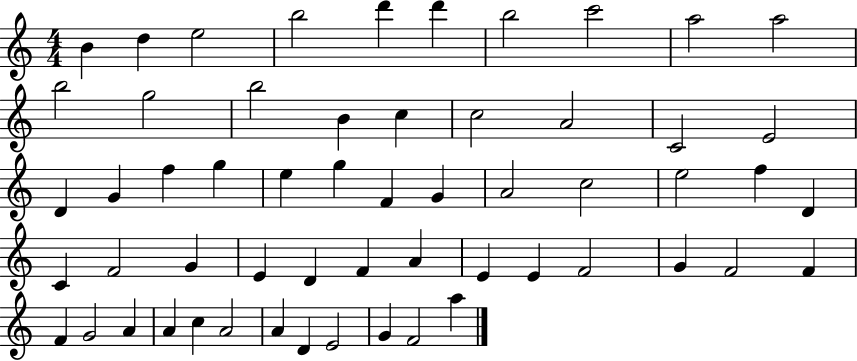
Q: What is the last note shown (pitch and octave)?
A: A5